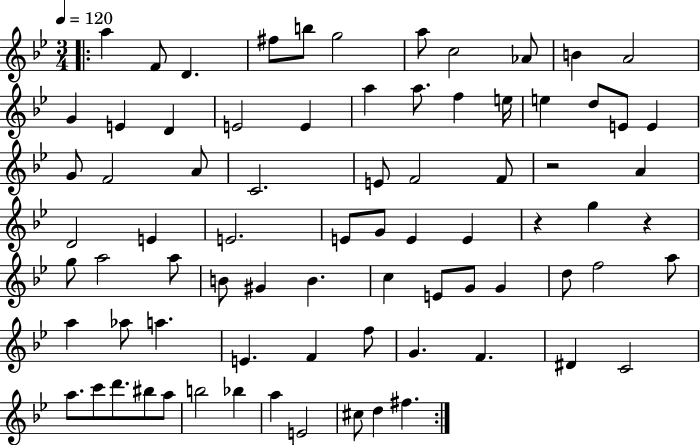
A5/q F4/e D4/q. F#5/e B5/e G5/h A5/e C5/h Ab4/e B4/q A4/h G4/q E4/q D4/q E4/h E4/q A5/q A5/e. F5/q E5/s E5/q D5/e E4/e E4/q G4/e F4/h A4/e C4/h. E4/e F4/h F4/e R/h A4/q D4/h E4/q E4/h. E4/e G4/e E4/q E4/q R/q G5/q R/q G5/e A5/h A5/e B4/e G#4/q B4/q. C5/q E4/e G4/e G4/q D5/e F5/h A5/e A5/q Ab5/e A5/q. E4/q. F4/q F5/e G4/q. F4/q. D#4/q C4/h A5/e. C6/e D6/e. B#5/e A5/e B5/h Bb5/q A5/q E4/h C#5/e D5/q F#5/q.